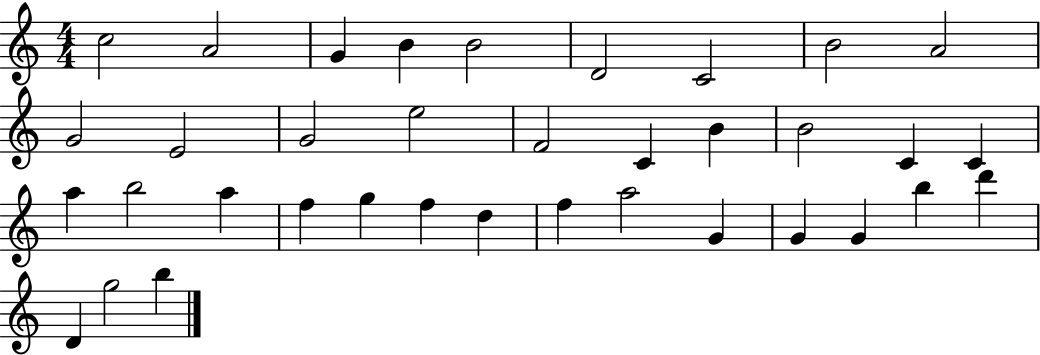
X:1
T:
M:4/4
L:1/8
K:C
c4 A4 | G2 B2 B4 | D4 C4 | B4 A4 |
G4 E4 | G4 e4 | F4 C2 B2 | B4 C2 C2 |
a2 b4 a2 | f2 g2 f2 d2 | f2 a4 G2 | G2 G2 b2 d'2 |
D2 g4 b2 |]